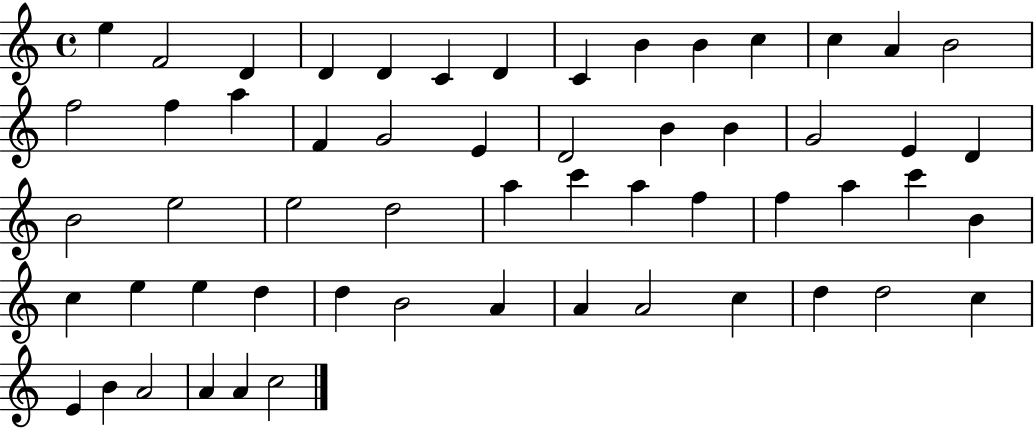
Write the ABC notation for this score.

X:1
T:
M:C
L:1/8
K:C
e2 F4 D2 | D2 D2 C2 D2 | C2 B2 B2 c2 | c2 A2 B4 |
f4 f2 a2 | F2 G4 E2 | D4 B2 B2 | G4 E2 D2 |
B4 e4 | e4 d4 | a2 c'2 a2 f2 | f2 a2 c'2 B2 |
c2 e2 e2 d2 | d2 B4 A2 | A2 A4 c2 | d2 d4 c2 |
E2 B2 A4 | A2 A2 c4 |]